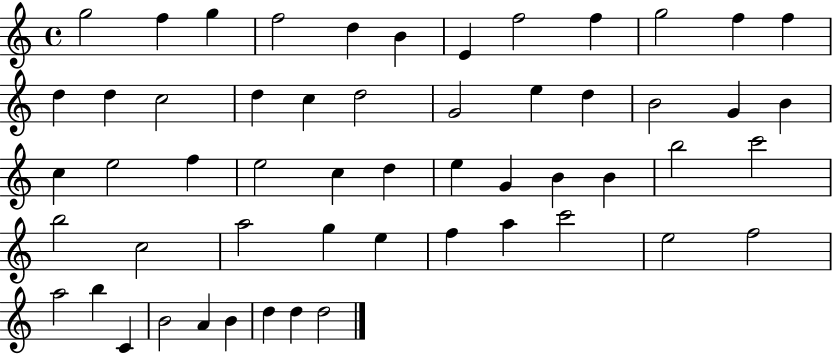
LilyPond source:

{
  \clef treble
  \time 4/4
  \defaultTimeSignature
  \key c \major
  g''2 f''4 g''4 | f''2 d''4 b'4 | e'4 f''2 f''4 | g''2 f''4 f''4 | \break d''4 d''4 c''2 | d''4 c''4 d''2 | g'2 e''4 d''4 | b'2 g'4 b'4 | \break c''4 e''2 f''4 | e''2 c''4 d''4 | e''4 g'4 b'4 b'4 | b''2 c'''2 | \break b''2 c''2 | a''2 g''4 e''4 | f''4 a''4 c'''2 | e''2 f''2 | \break a''2 b''4 c'4 | b'2 a'4 b'4 | d''4 d''4 d''2 | \bar "|."
}